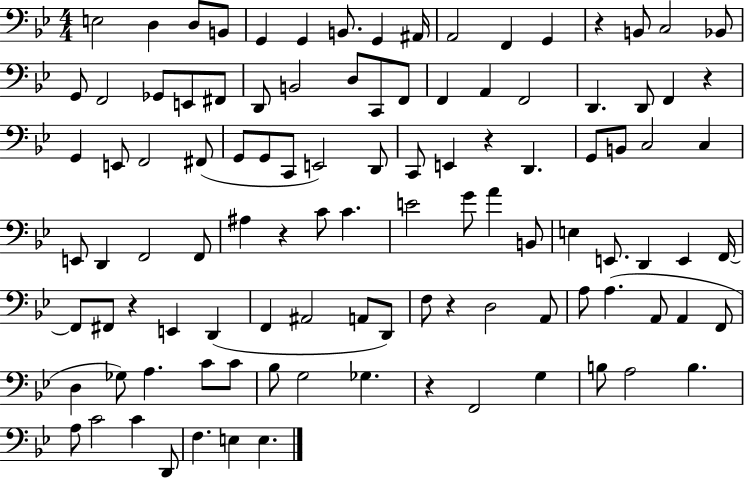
{
  \clef bass
  \numericTimeSignature
  \time 4/4
  \key bes \major
  e2 d4 d8 b,8 | g,4 g,4 b,8. g,4 ais,16 | a,2 f,4 g,4 | r4 b,8 c2 bes,8 | \break g,8 f,2 ges,8 e,8 fis,8 | d,8 b,2 d8 c,8 f,8 | f,4 a,4 f,2 | d,4. d,8 f,4 r4 | \break g,4 e,8 f,2 fis,8( | g,8 g,8 c,8 e,2) d,8 | c,8 e,4 r4 d,4. | g,8 b,8 c2 c4 | \break e,8 d,4 f,2 f,8 | ais4 r4 c'8 c'4. | e'2 g'8 a'4 b,8 | e4 e,8. d,4 e,4 f,16~ | \break f,8 fis,8 r4 e,4 d,4( | f,4 ais,2 a,8 d,8) | f8 r4 d2 a,8 | a8 a4.( a,8 a,4 f,8 | \break d4 ges8) a4. c'8 c'8 | bes8 g2 ges4. | r4 f,2 g4 | b8 a2 b4. | \break a8 c'2 c'4 d,8 | f4. e4 e4. | \bar "|."
}